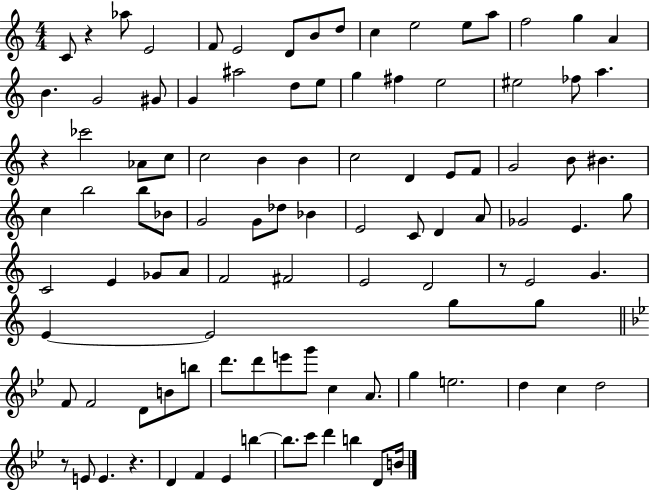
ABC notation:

X:1
T:
M:4/4
L:1/8
K:C
C z2 _a E4 | F E4 D B d | c2 e4 e a | f4 g2 A2 |
B3 G4 ^G | G2 ^a4 d e | g2 ^f2 e4 | ^e4 _f a3 |
z2 _c'4 _A =c | c4 B2 B2 | c4 D2 E F | G4 B ^B3 |
c2 b4 b _B | G4 G _d _B2 | E4 C D2 A | _G4 E3 =g |
C4 E2 _G A | F4 ^F4 | E4 D4 | z E4 G3 |
E2- E4 g g ||
K:Bb
F F4 D =B =b | d'3/2 d' =e' g' c2 A3/2 | g2 =e6 | d2 c2 d4 |
z =E =E3 z3 | D2 F2 E2 =b2- | =b3/2 c' d'2 =b2 D =B/2 |]